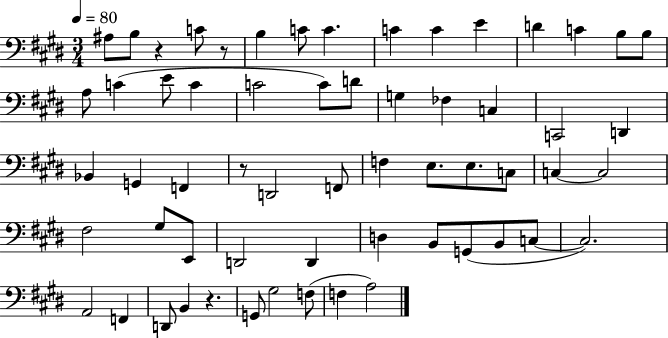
X:1
T:
M:3/4
L:1/8
Q:1/4=80
K:E clef=bass
^A, B, z2 =C z | B,2 =C =C3 | =C2 =C2 E2 | =D2 =C2 B, B, |
A, (=C2 E =C2 | =C4 =C) =D | =G,2 _F,2 =C,2 | =C,,4 =D,,2 |
_B,,2 =G,,2 =F,,2 | z =D,,4 =F,, | =F,2 E,3/2 E,3/2 =C, | =C,2- =C,4 |
F,4 G, E,, | =D,,4 =D,,2 | =D,2 B,, (=G,, B,, =C,- | =C,6) |
A,,4 =F,,2 | =D,, B,,2 z3 | =G,, ^G,4 (=F, | =F,2 A,4) |]